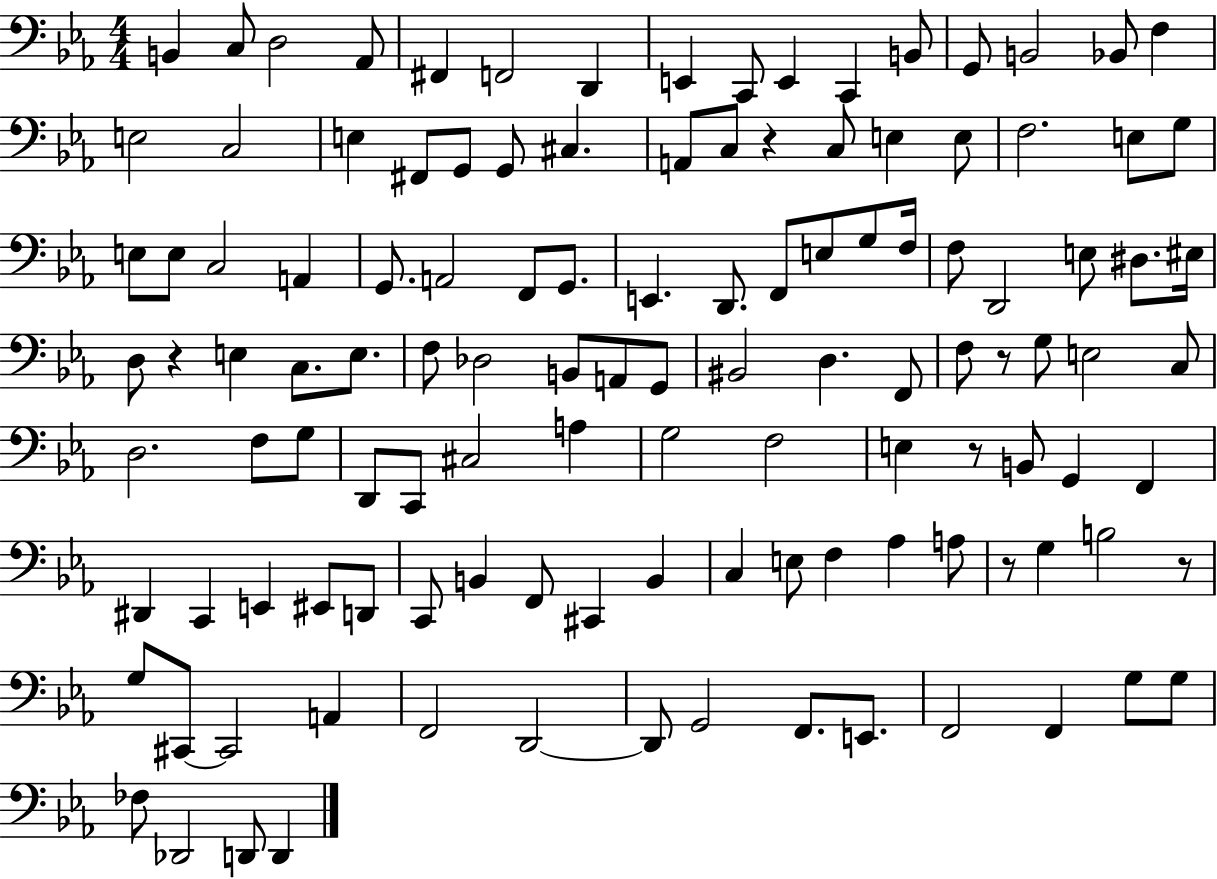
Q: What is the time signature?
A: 4/4